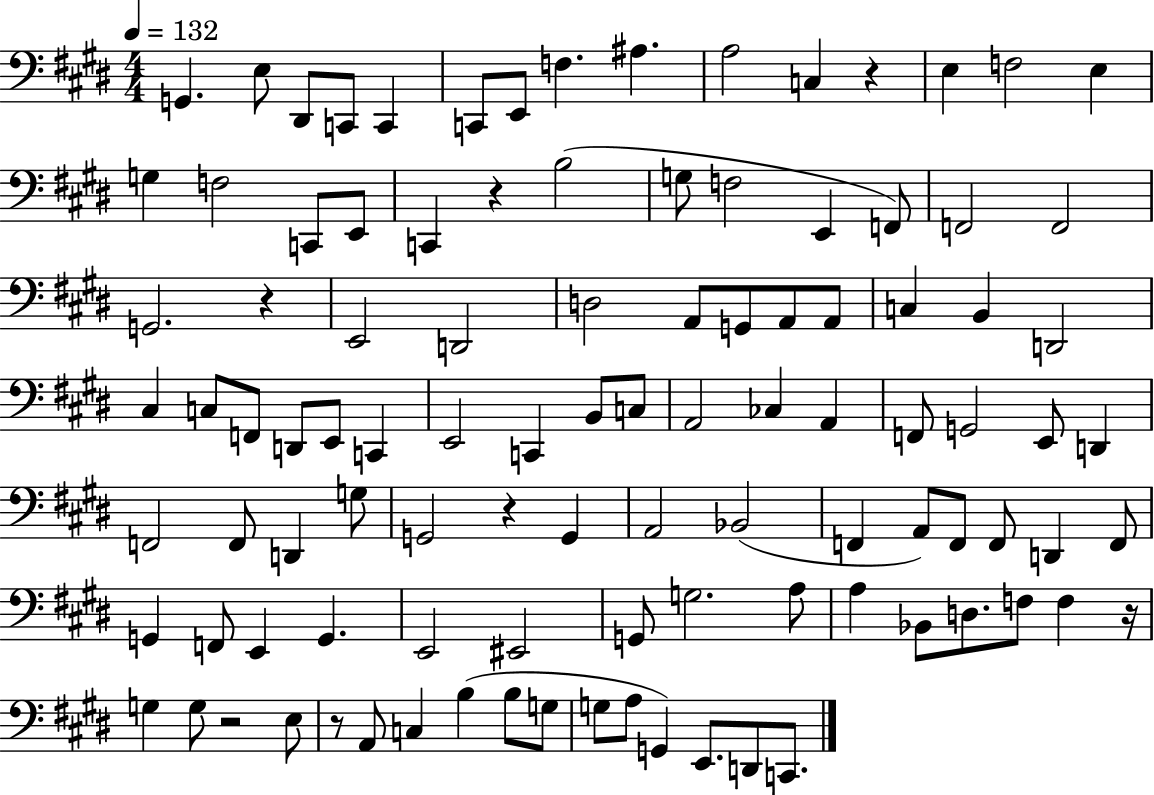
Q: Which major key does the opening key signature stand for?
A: E major